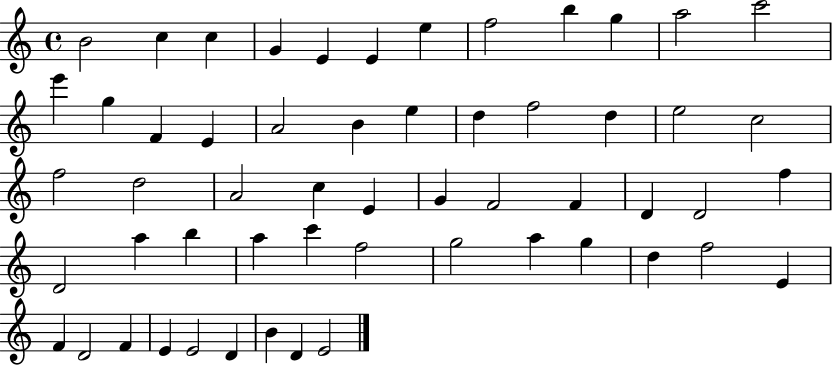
X:1
T:
M:C
L:1/8
K:C
B4 c2 c2 | G2 E2 E2 e2 | f4 b2 g2 | a4 c'4 |
e'2 g2 F2 E2 | A4 B2 e2 | d2 f4 d2 | e4 c4 |
f4 d4 | A4 c2 E2 | G2 F4 F2 | D2 D4 f2 |
D4 a2 b2 | a2 c'2 f4 | g4 a2 g2 | d2 f4 E2 |
F2 D4 F2 | E2 E4 D2 | B2 D2 E4 |]